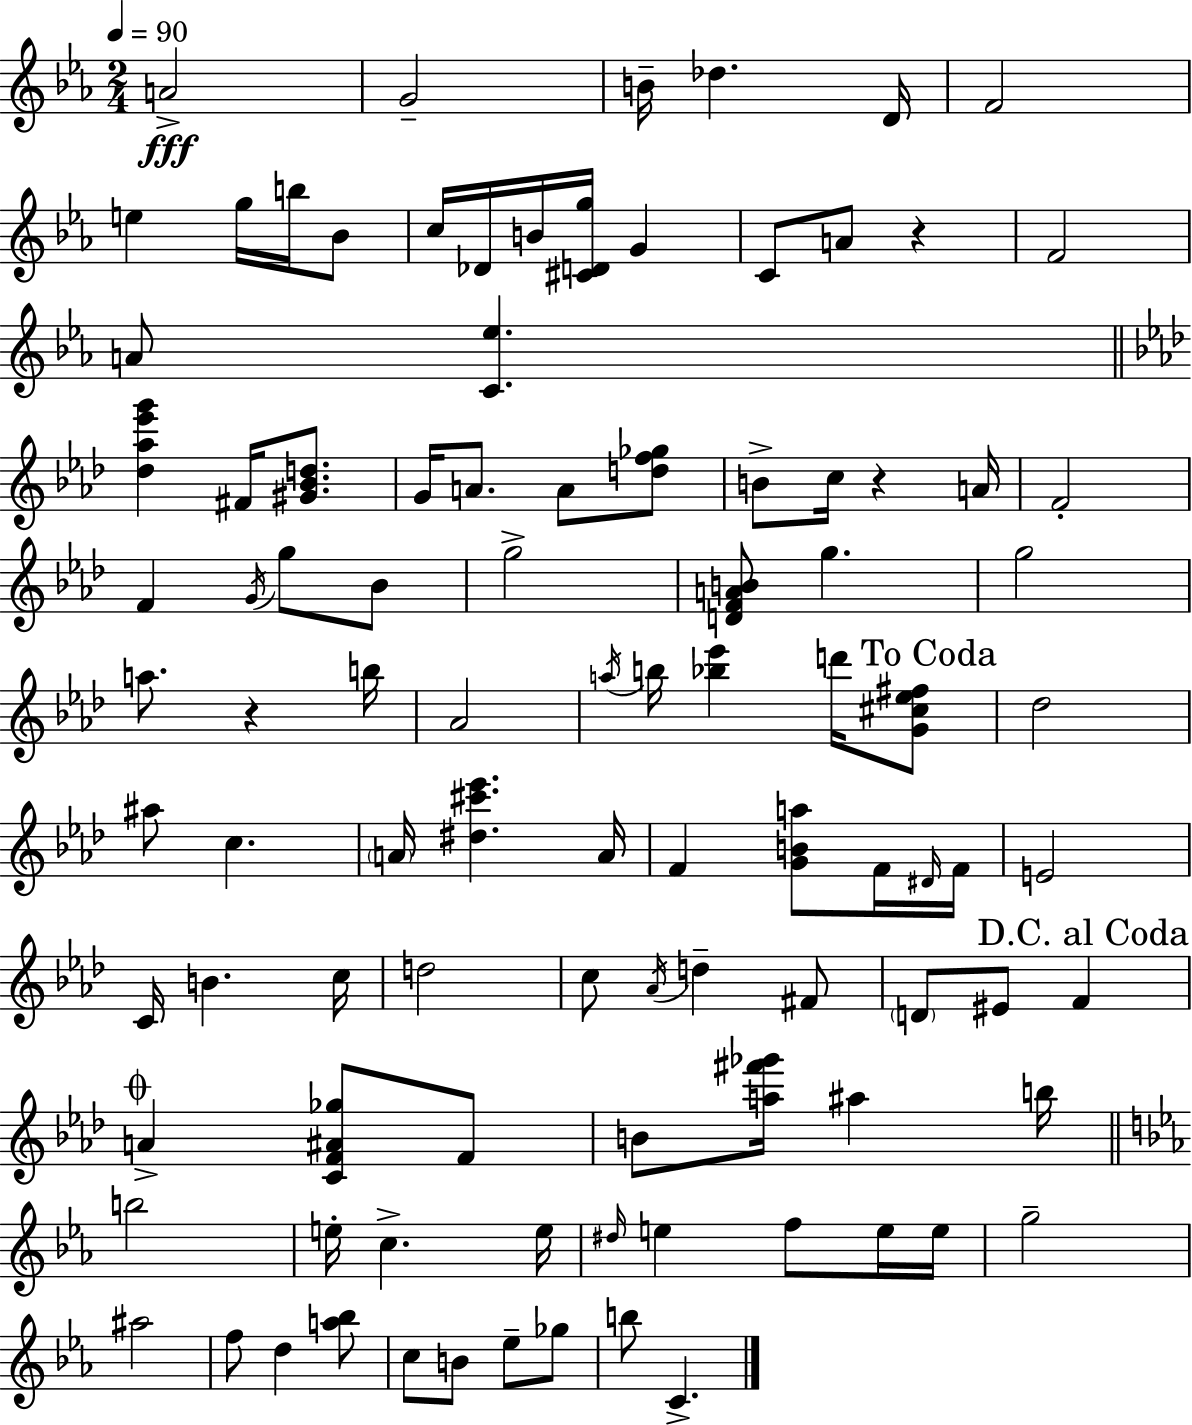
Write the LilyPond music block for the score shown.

{
  \clef treble
  \numericTimeSignature
  \time 2/4
  \key ees \major
  \tempo 4 = 90
  a'2->\fff | g'2-- | b'16-- des''4. d'16 | f'2 | \break e''4 g''16 b''16 bes'8 | c''16 des'16 b'16 <cis' d' g''>16 g'4 | c'8 a'8 r4 | f'2 | \break a'8 <c' ees''>4. | \bar "||" \break \key f \minor <des'' aes'' ees''' g'''>4 fis'16 <gis' bes' d''>8. | g'16 a'8. a'8 <d'' f'' ges''>8 | b'8-> c''16 r4 a'16 | f'2-. | \break f'4 \acciaccatura { g'16 } g''8 bes'8 | g''2-> | <d' f' a' b'>8 g''4. | g''2 | \break a''8. r4 b''16 | aes'2 | \acciaccatura { a''16 } b''16 <bes'' ees'''>4 d'''16 <g' cis'' ees'' fis''>8 | \once \override Score.RehearsalMark.break-visibility = #begin-of-line-invisible \once \override Score.RehearsalMark.self-alignment-X = #RIGHT \mark "To Coda" des''2 | \break ais''8 c''4. | \parenthesize a'16 <dis'' cis''' ees'''>4. a'16 | f'4 <g' b' a''>8 f'16 \grace { dis'16 } f'16 | e'2 | \break c'16 b'4. c''16 | d''2 | c''8 \acciaccatura { aes'16 } d''4-- fis'8 | \parenthesize d'8 eis'8 f'4 | \break \once \override Score.RehearsalMark.break-visibility = #begin-of-line-invisible \once \override Score.RehearsalMark.self-alignment-X = #RIGHT \mark "D.C. al Coda" <>^\markup { \musicglyph "scripts.coda" } a'4-> <c' f' ais' ges''>8 f'8 | b'8 <a'' fis''' ges'''>16 ais''4 b''16 | \bar "||" \break \key ees \major b''2 | e''16-. c''4.-> e''16 | \grace { dis''16 } e''4 f''8 e''16 e''16 | g''2-- | \break ais''2 | f''8 d''4 <a'' bes''>8 | c''8 b'8 ees''8-- ges''8 | b''8 c'4.-> | \break \bar "|."
}